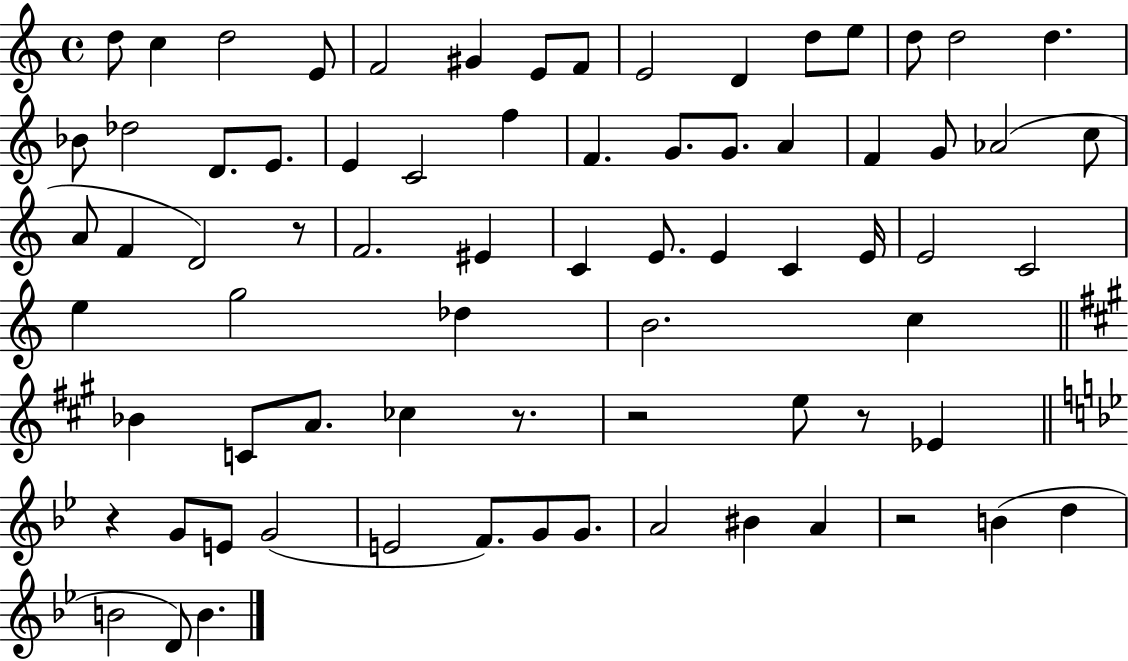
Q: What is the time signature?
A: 4/4